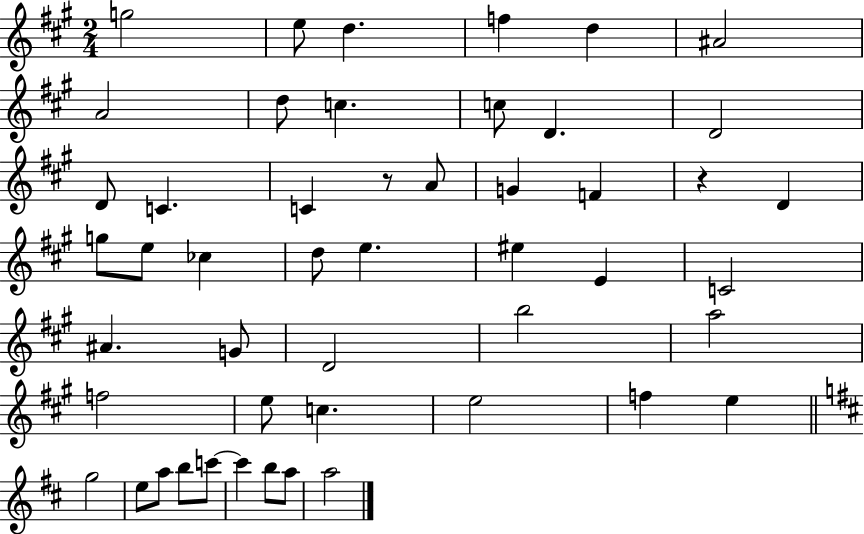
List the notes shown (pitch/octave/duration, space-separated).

G5/h E5/e D5/q. F5/q D5/q A#4/h A4/h D5/e C5/q. C5/e D4/q. D4/h D4/e C4/q. C4/q R/e A4/e G4/q F4/q R/q D4/q G5/e E5/e Cb5/q D5/e E5/q. E#5/q E4/q C4/h A#4/q. G4/e D4/h B5/h A5/h F5/h E5/e C5/q. E5/h F5/q E5/q G5/h E5/e A5/e B5/e C6/e C6/q B5/e A5/e A5/h